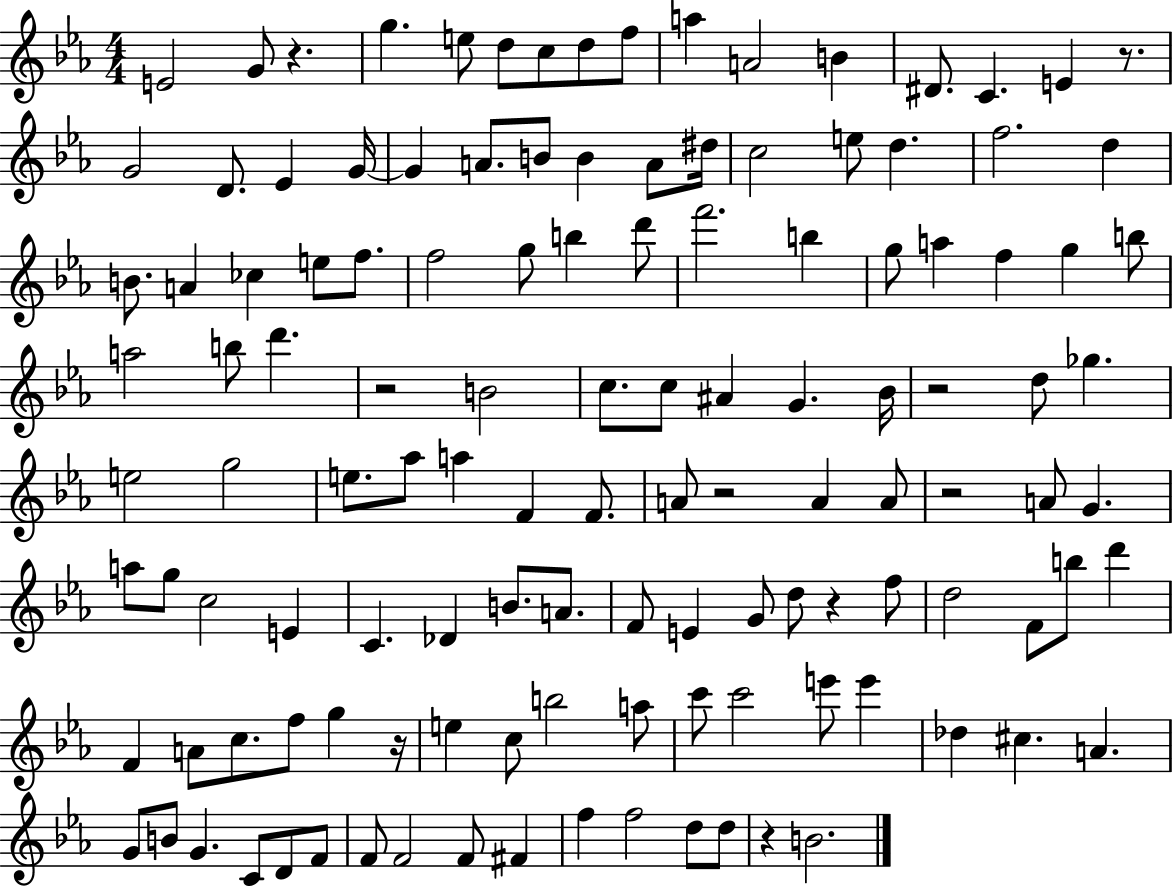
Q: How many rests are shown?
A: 9